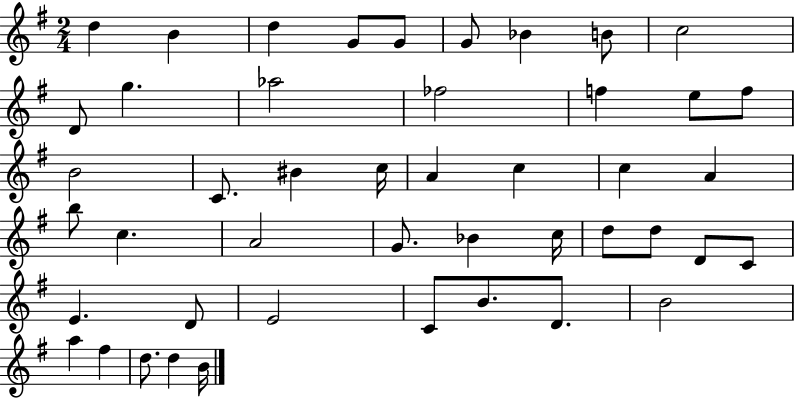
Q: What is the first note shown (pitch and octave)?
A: D5